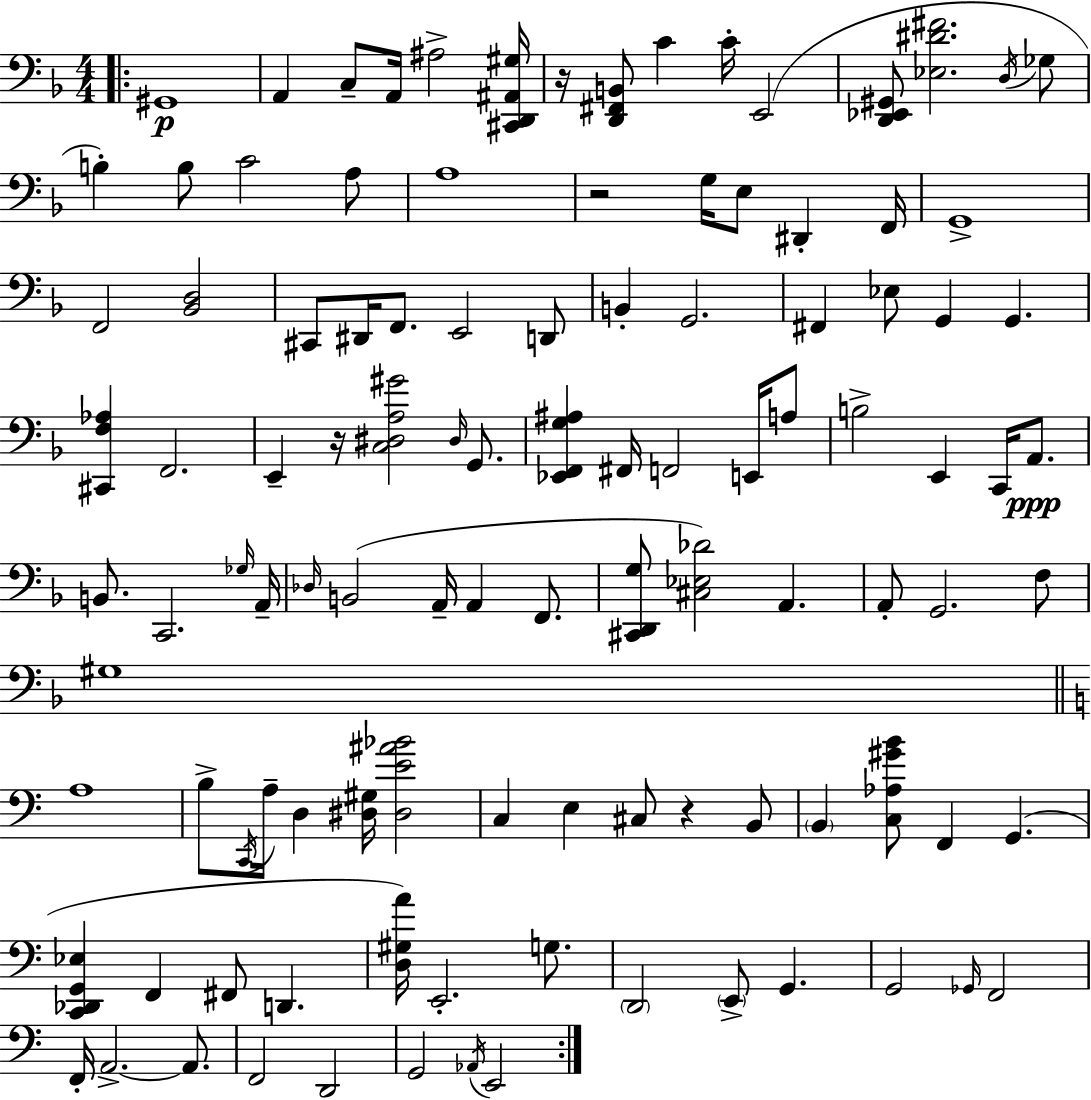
{
  \clef bass
  \numericTimeSignature
  \time 4/4
  \key d \minor
  \repeat volta 2 { \bar ".|:" gis,1\p | a,4 c8-- a,16 ais2-> <cis, d, ais, gis>16 | r16 <d, fis, b,>8 c'4 c'16-. e,2( | <d, ees, gis,>8 <ees dis' fis'>2. \acciaccatura { d16 } ges8 | \break b4-.) b8 c'2 a8 | a1 | r2 g16 e8 dis,4-. f,16 | g,1-> | \break f,2 <bes, d>2 | cis,8 dis,16 f,8. e,2 d,8 | b,4-. g,2. | fis,4 ees8 g,4 g,4. | \break <cis, f aes>4 f,2. | e,4-- r16 <c dis a gis'>2 \grace { dis16 } g,8. | <ees, f, g ais>4 fis,16 f,2 e,16 a8 | b2-> e,4 c,16 a,8.\ppp | \break b,8. c,2. \grace { ges16 } a,16-- | \grace { des16 } b,2( a,16-- a,4 f,8. | <cis, d, g>8 <cis ees des'>2) a,4. | a,8-. g,2. f8 | \break gis1 | \bar "||" \break \key c \major a1 | b8-> \acciaccatura { c,16 } a16-- d4 <dis gis>16 <dis e' ais' bes'>2 | c4 e4 cis8 r4 b,8 | \parenthesize b,4 <c aes gis' b'>8 f,4 g,4.( | \break <c, des, g, ees>4 f,4 fis,8 d,4. | <d gis a'>16) e,2.-. g8. | \parenthesize d,2 \parenthesize e,8-> g,4. | g,2 \grace { ges,16 } f,2 | \break f,16-. a,2.->~ a,8. | f,2 d,2 | g,2 \acciaccatura { aes,16 } e,2 | }
}